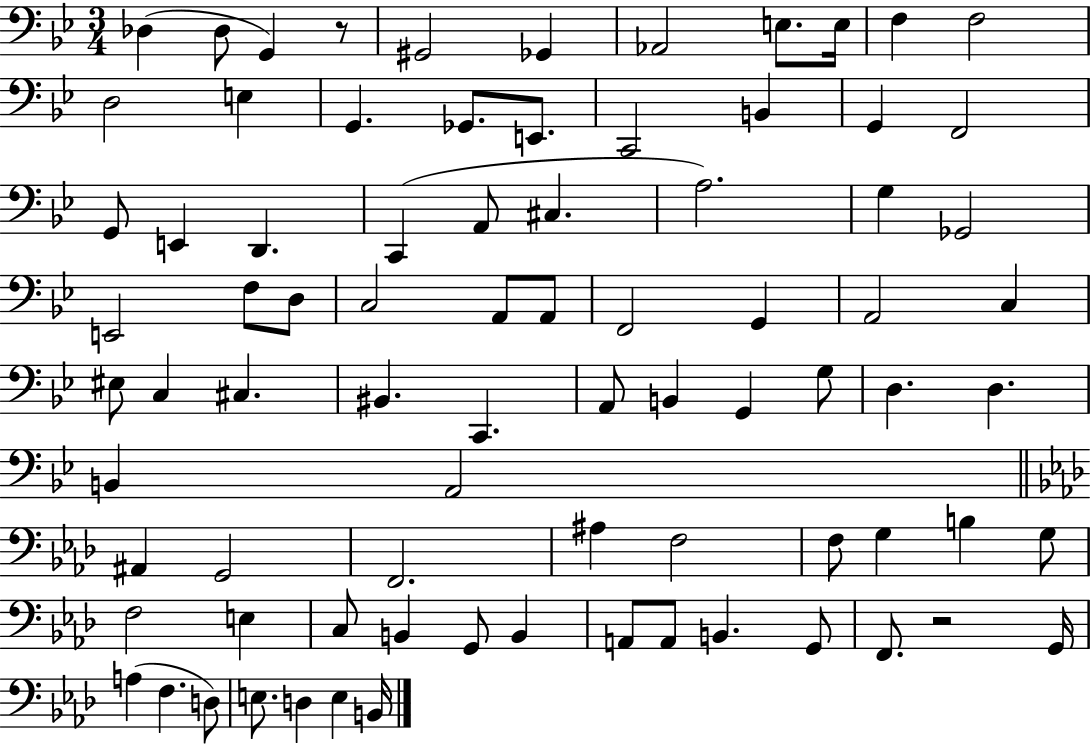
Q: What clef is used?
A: bass